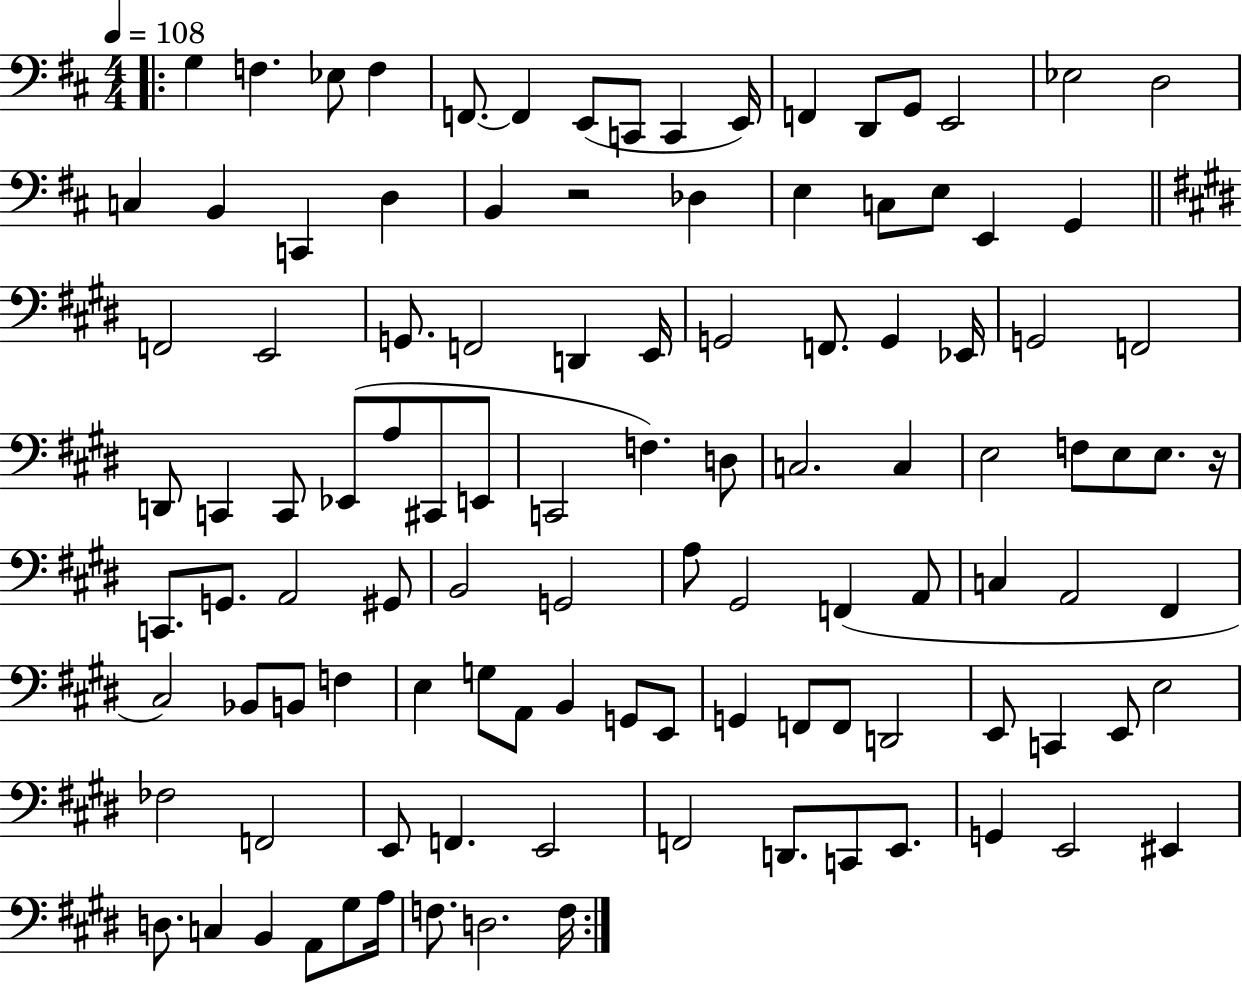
X:1
T:
M:4/4
L:1/8
Q:1/4=108
K:D clef=bass
|: G,2 =F,3 _E, =F,2 | =F,,3/2- =F,,2 (E,, =C,, =C,,2 E,,/2) | =F,,2 D,, G,, E,,4 | _E,4 D,4 |
=C,2 B,,2 =C,,2 D,2 | B,,2 z4 _D,2 | E,2 =C, E, E,,2 G,,2 ||
K:E clef=bass
=F,,4 E,,4 | =G,,3/2 =F,,4 =D,,2 E,,/2 | =G,,4 =F,,3/2 =G,,2 _E,,/2 | =G,,4 =F,,4 |
=D,, =C,,2 =C,, (_E,, A, ^C,, =E,, | =C,,4 =F,3) =D, | =C,6 =C,2 | E,4 =F, E, E,3/2 z/2 |
=C,,3/2 =G,,3/2 A,,4 ^G,, | B,,4 =G,,4 | A, G,,4 (=F,,2 A,, | =C,2 A,,4 F,,2 |
C,4) _B,, =B,, =F,2 | E,2 =G, A,, B,,2 =G,, E,, | =G,,2 =F,, =F,, =D,,4 | E,, =C,,2 E,, E,4 |
_F,4 =F,,4 | E,, =F,,3 E,,4 | =F,,4 =D,,3/2 =C,, E,,3/2 | =G,,2 E,,4 ^E,,2 |
=D,3/2 =C,2 B,,2 A,, G, A,/2 | =F,3/2 =D,6 =F,/2 :|